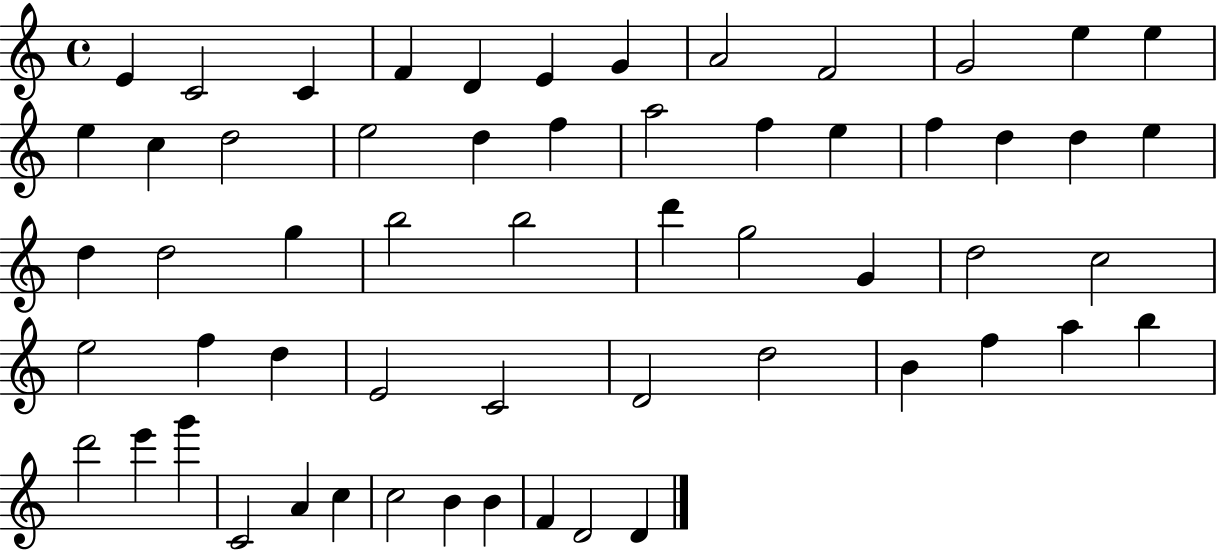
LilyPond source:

{
  \clef treble
  \time 4/4
  \defaultTimeSignature
  \key c \major
  e'4 c'2 c'4 | f'4 d'4 e'4 g'4 | a'2 f'2 | g'2 e''4 e''4 | \break e''4 c''4 d''2 | e''2 d''4 f''4 | a''2 f''4 e''4 | f''4 d''4 d''4 e''4 | \break d''4 d''2 g''4 | b''2 b''2 | d'''4 g''2 g'4 | d''2 c''2 | \break e''2 f''4 d''4 | e'2 c'2 | d'2 d''2 | b'4 f''4 a''4 b''4 | \break d'''2 e'''4 g'''4 | c'2 a'4 c''4 | c''2 b'4 b'4 | f'4 d'2 d'4 | \break \bar "|."
}